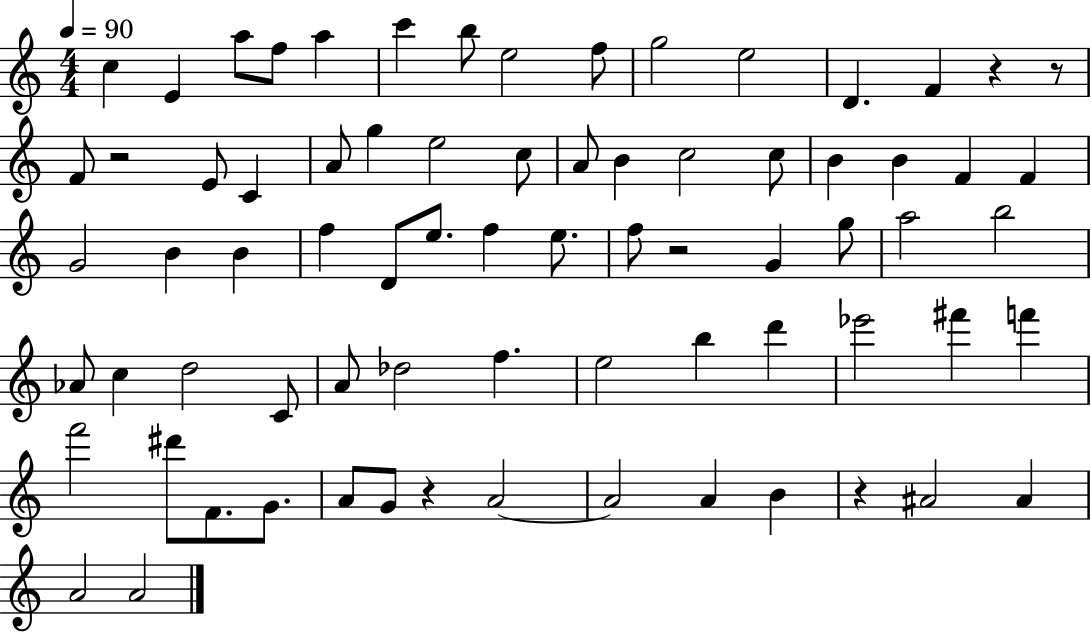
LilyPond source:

{
  \clef treble
  \numericTimeSignature
  \time 4/4
  \key c \major
  \tempo 4 = 90
  c''4 e'4 a''8 f''8 a''4 | c'''4 b''8 e''2 f''8 | g''2 e''2 | d'4. f'4 r4 r8 | \break f'8 r2 e'8 c'4 | a'8 g''4 e''2 c''8 | a'8 b'4 c''2 c''8 | b'4 b'4 f'4 f'4 | \break g'2 b'4 b'4 | f''4 d'8 e''8. f''4 e''8. | f''8 r2 g'4 g''8 | a''2 b''2 | \break aes'8 c''4 d''2 c'8 | a'8 des''2 f''4. | e''2 b''4 d'''4 | ees'''2 fis'''4 f'''4 | \break f'''2 dis'''8 f'8. g'8. | a'8 g'8 r4 a'2~ | a'2 a'4 b'4 | r4 ais'2 ais'4 | \break a'2 a'2 | \bar "|."
}